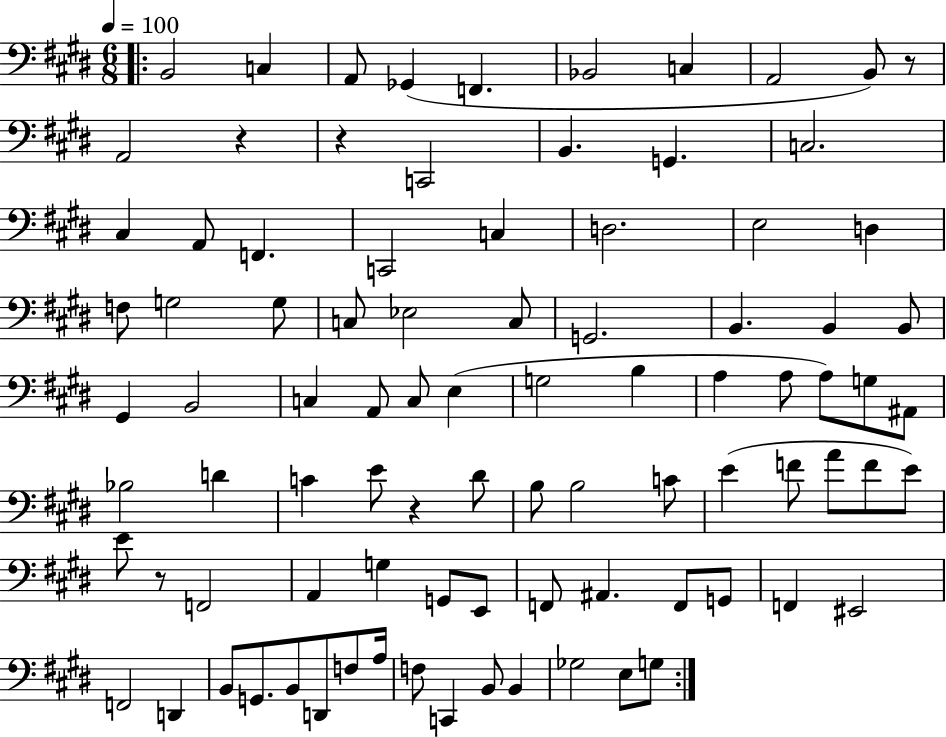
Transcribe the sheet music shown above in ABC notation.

X:1
T:
M:6/8
L:1/8
Q:1/4=100
K:E clef=bass
|: B,,4 =C,2 | A,, (_G,,2 =F,,3 | _B,,4 =C,2 | A,,4 B,,) z |
A,,4 z2 | z2 =C,,4 | B,,3 =G,,3 | =C,6 |
C,2 A,, =F,,3 | =C,,4 =C,2 | =D,6 | E,4 =D,2 |
=F, =G,4 =G, | =C, _E,4 =C, | =G,,6 | B,,3 B,,2 B,, |
G,,2 B,,4 | =C,2 A,, =C, (E,2 | =G,4 B,2 | A,2 A, A,) =G, ^A,, |
_B,4 =D2 | =C2 E z2 D | B, B,4 =C | (E2 =F A =F E) |
E z =F,,4 | A,,2 =G,2 =G,, E,, | =F,, ^A,,3 =F,, =G,, | =F,,2 ^E,,4 |
=F,,4 =D,,2 | B,, =G,,3/2 B,, =D,, =F, A,/2 | =F, =C,,2 B,, B,,2 | _G,4 E, =G, :|